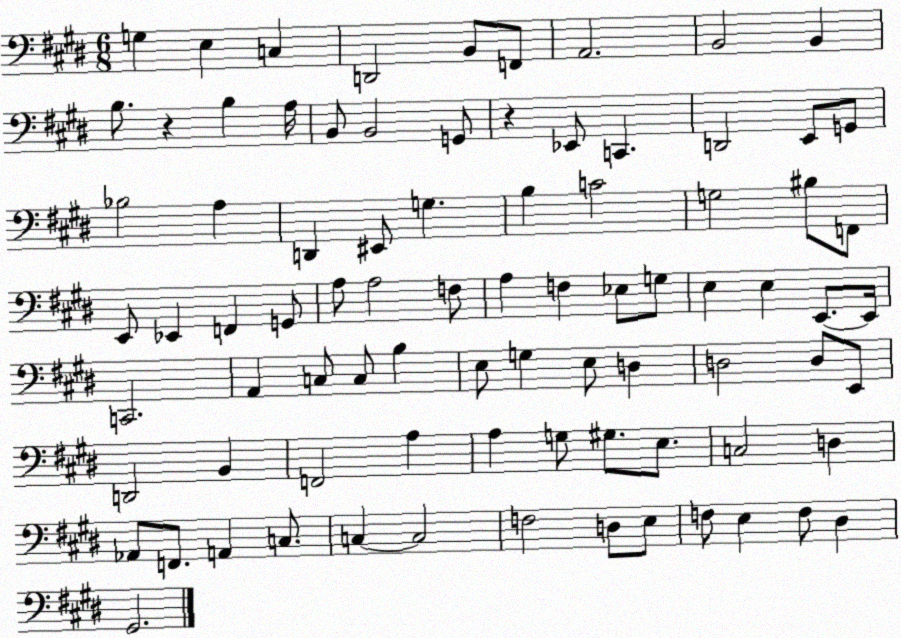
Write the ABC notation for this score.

X:1
T:
M:6/8
L:1/8
K:E clef=bass
=G,2 E,2 =C,2 | =D,,4 B,, =F,, | A,,6 | B,,4 B,,2 |
B,3/2 z2 B,2 A,/2 | B,, B,,4 =G,, | z2 _E,, =C,,3 | =D,,4 E,, =G,, |
_B,4 A,2 | =D,,2 ^E,, =G,3 | B,2 =C4 | =G,4 ^B, =F,, |
E,, _E,,2 =F,,2 =G,, | A, A,4 =F, | A,2 =F,2 _E, =G, | E,2 E,2 E,,3/2- E,,/2 |
=C,,6 | A,,2 =C, =C, B,2 | E, =G,2 E, =D,2 | =D,4 =D, E,, |
=D,,4 B,,2 | =F,,4 A,2 | A,2 =G, ^G,3/2 E,3/2 | =C,4 =D,2 |
_A,, =F,,3/2 =A,,2 =C,3/2 | =C,2- =C,4 | =F,4 =D, E, | =F, E,2 =F, D,2 |
G,,6 |]